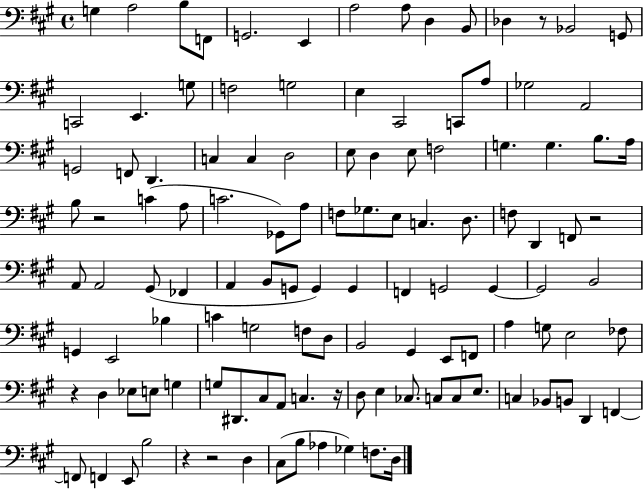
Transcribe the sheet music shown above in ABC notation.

X:1
T:
M:C
L:1/8
K:A clef=bass
=G,2 A,4 B, =F,, | =G,,6 E,,2 | A,4 A, D,2 B,, | _D,2 z _B,,4 =G,, |
=C,,4 E,,3 =G, | =F,4 =G,4 | E,2 C,,4 =C,, A, | _G,4 A,,4 |
=G,,4 =F,, D,,3 | =C,2 =C,2 D,4 | E, D,2 E, =F,4 | =G,3 =G,3 B,3/2 A,/2 |
B, z4 (=C2 A, | =C6 _G,,) A, | =F, _G,3/2 E, =C,3 D,3/2 | =F, D,,2 =F,, z4 |
A,, A,,4 (G,, _F,,2 | A,,2 B,, =G,, =G,,2) =G,,2 | =F,,2 =G,,4 =G,,2- | =G,,4 B,,4 |
=G,,2 E,,4 _B,2 | =C2 =G,4 =F, D, | B,,4 G,,2 E,, =F,, | A,2 =G, E,4 _F, |
z2 D,2 _E, =E, =G,2 | =G, ^D,,3/2 C, A,, =C,3 z/2 | D, E,2 _C,3/2 =C, =C, E,3/2 | =C,2 _B,, =B,, D,,2 =F,,2- |
=F,, =F,,2 E,, B,4 | z2 z4 D,2 | (C, B, _A,2 _G,2) =F,3/2 D,/2 |]